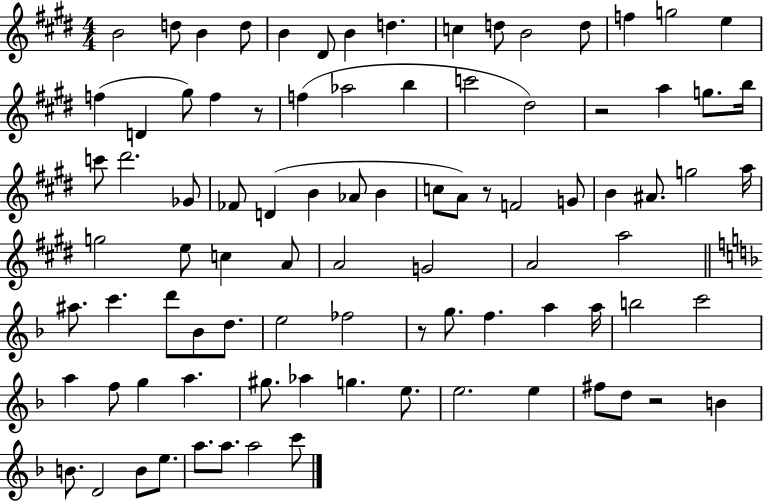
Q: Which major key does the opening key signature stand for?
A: E major